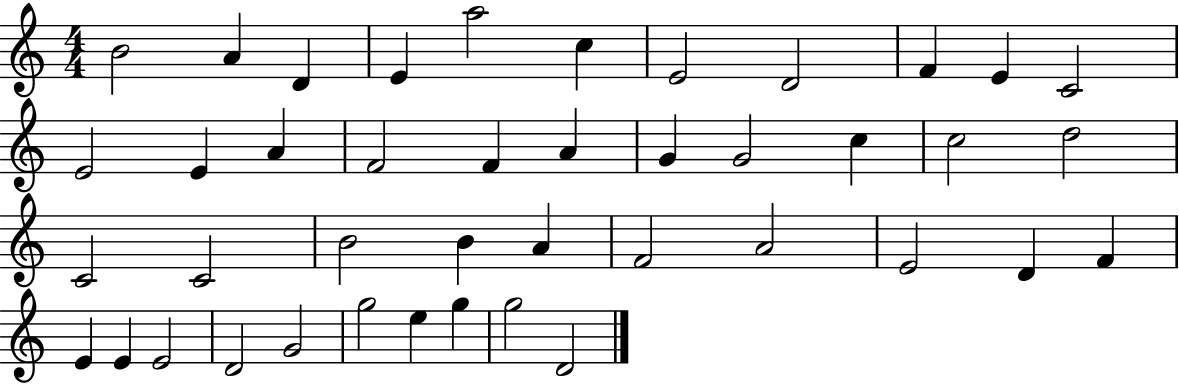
X:1
T:
M:4/4
L:1/8
K:C
B4 A2 D2 | E2 a4 c2 | E4 D4 | F2 E2 C4 |
E4 E2 A2 | F4 F2 A2 | G2 G4 c2 | c4 d4 |
C4 C4 | B4 B2 A2 | F4 A4 | E4 D2 F2 |
E2 E2 E4 | D4 G4 | g4 e2 g2 | g4 D4 |]